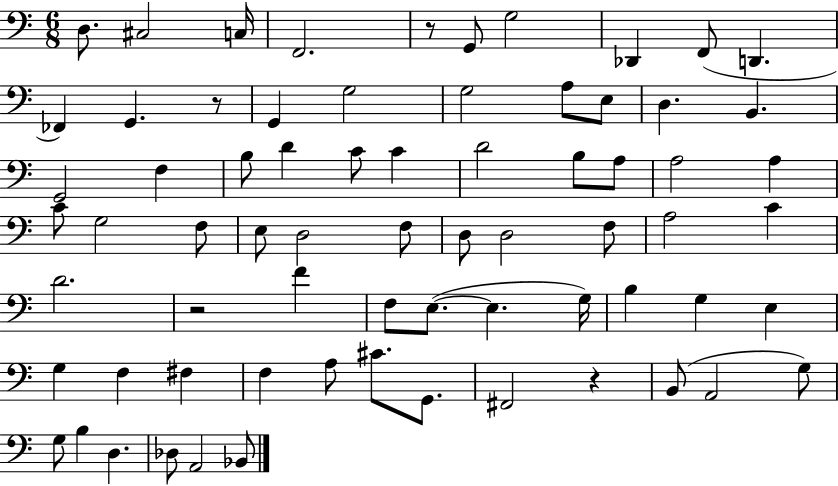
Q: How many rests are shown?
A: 4